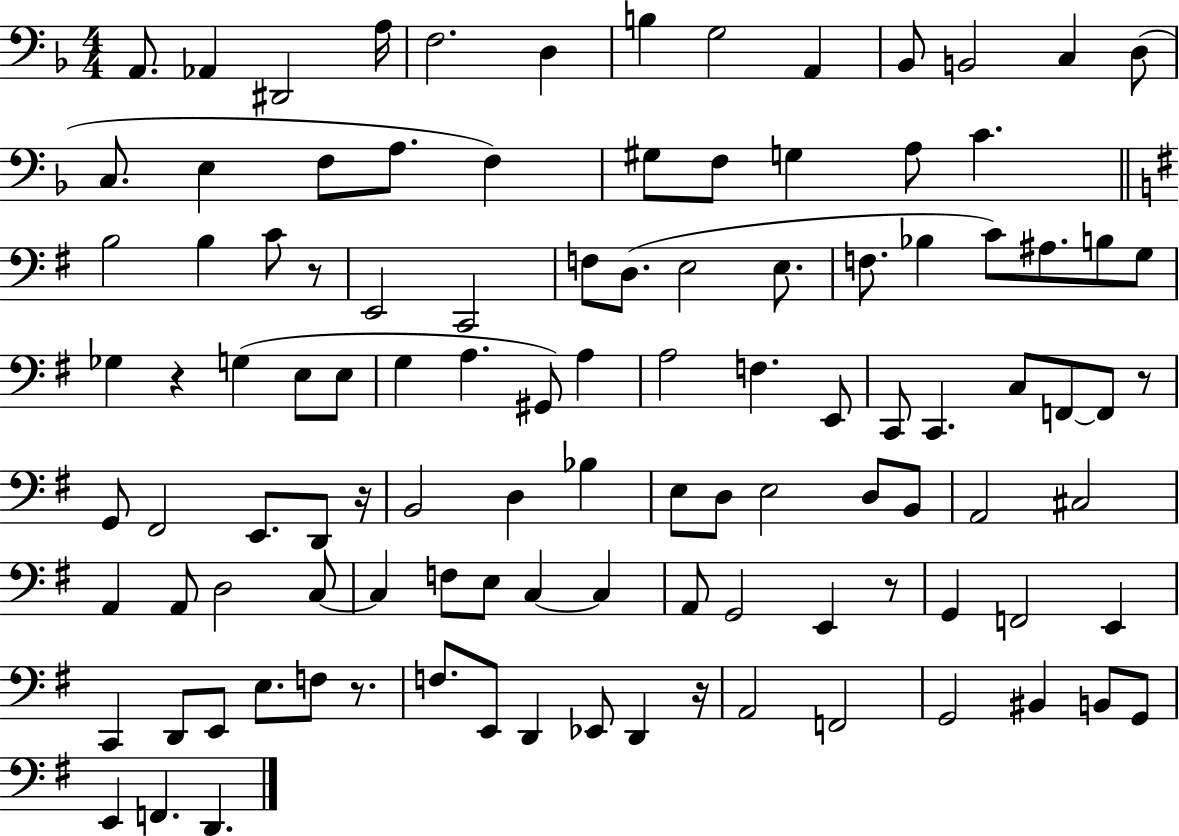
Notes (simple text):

A2/e. Ab2/q D#2/h A3/s F3/h. D3/q B3/q G3/h A2/q Bb2/e B2/h C3/q D3/e C3/e. E3/q F3/e A3/e. F3/q G#3/e F3/e G3/q A3/e C4/q. B3/h B3/q C4/e R/e E2/h C2/h F3/e D3/e. E3/h E3/e. F3/e. Bb3/q C4/e A#3/e. B3/e G3/e Gb3/q R/q G3/q E3/e E3/e G3/q A3/q. G#2/e A3/q A3/h F3/q. E2/e C2/e C2/q. C3/e F2/e F2/e R/e G2/e F#2/h E2/e. D2/e R/s B2/h D3/q Bb3/q E3/e D3/e E3/h D3/e B2/e A2/h C#3/h A2/q A2/e D3/h C3/e C3/q F3/e E3/e C3/q C3/q A2/e G2/h E2/q R/e G2/q F2/h E2/q C2/q D2/e E2/e E3/e. F3/e R/e. F3/e. E2/e D2/q Eb2/e D2/q R/s A2/h F2/h G2/h B#2/q B2/e G2/e E2/q F2/q. D2/q.